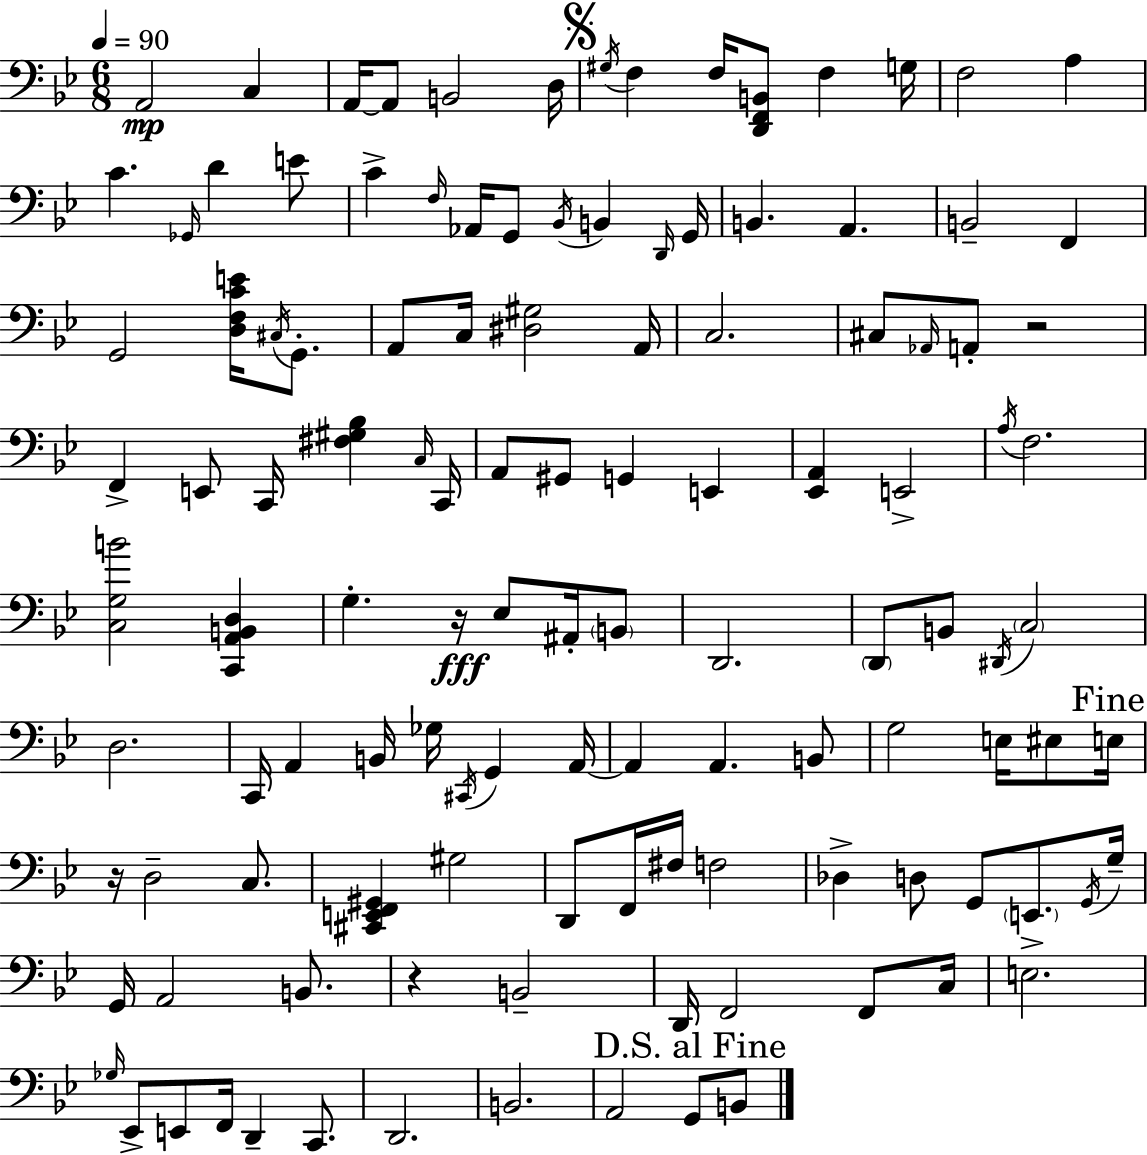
A2/h C3/q A2/s A2/e B2/h D3/s {G#3/s} F3/q F3/s [D2,F2,B2]/e F3/q G3/s F3/h A3/q C4/q. {Gb2/s} D4/q E4/e C4/q {F3/s} Ab2/s G2/e {Bb2/s} B2/q {D2/s} G2/s B2/q. A2/q. B2/h F2/q G2/h [D3,F3,C4,E4]/s {C#3/s} G2/e. A2/e C3/s [D#3,G#3]/h A2/s C3/h. C#3/e {Ab2/s} A2/e R/h F2/q E2/e C2/s [F#3,G#3,Bb3]/q {C3/s} C2/s A2/e G#2/e G2/q E2/q [Eb2,A2]/q E2/h {A3/s} F3/h. [C3,G3,B4]/h [C2,A2,B2,D3]/q G3/q. R/s Eb3/e A#2/s B2/e D2/h. D2/e B2/e {D#2/s} C3/h D3/h. C2/s A2/q B2/s Gb3/s {C#2/s} G2/q A2/s A2/q A2/q. B2/e G3/h E3/s E#3/e E3/s R/s D3/h C3/e. [C#2,E2,F2,G#2]/q G#3/h D2/e F2/s F#3/s F3/h Db3/q D3/e G2/e E2/e. {G2/s} G3/s G2/s A2/h B2/e. R/q B2/h D2/s F2/h F2/e C3/s E3/h. {Gb3/s} Eb2/e E2/e F2/s D2/q C2/e. D2/h. B2/h. A2/h G2/e B2/e